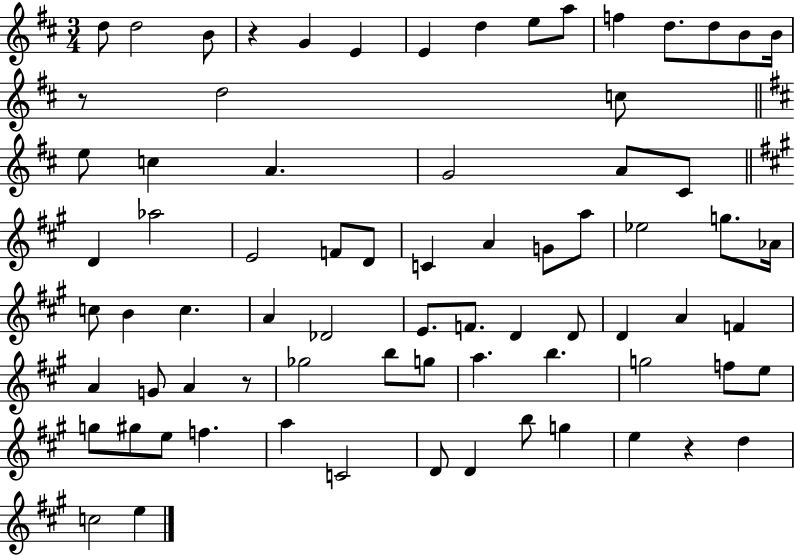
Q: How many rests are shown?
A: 4